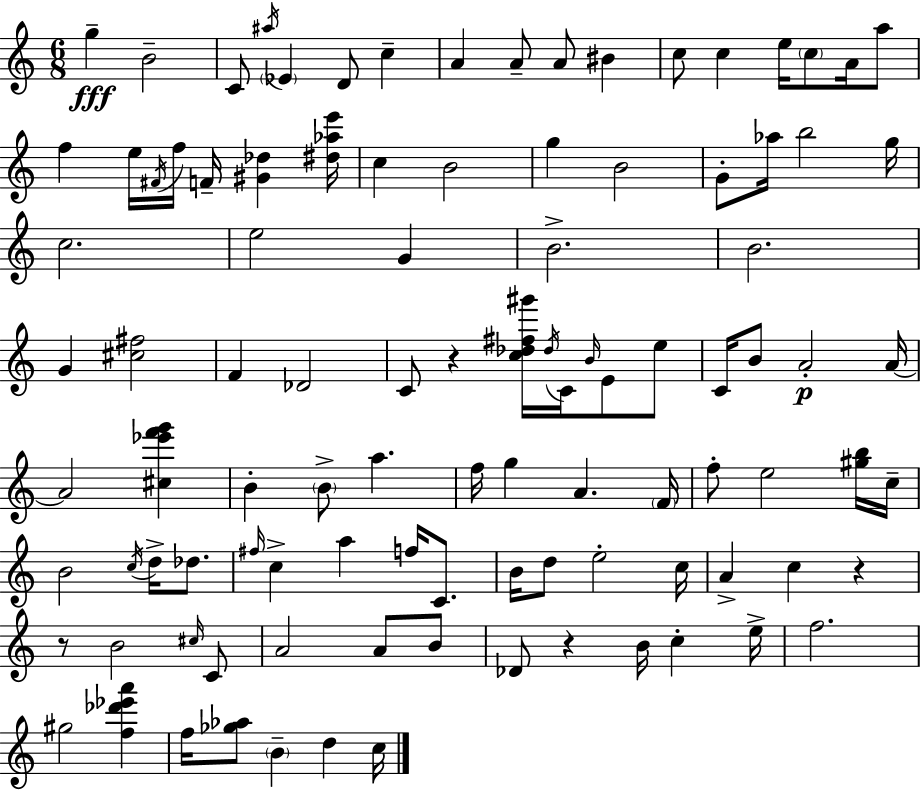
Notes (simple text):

G5/q B4/h C4/e {A#5/s} Eb4/q D4/e C5/q A4/q A4/e A4/e B#4/q C5/e C5/q E5/s C5/e A4/s A5/e F5/q E5/s {F#4/s} F5/s F4/s [G#4,Db5]/q [D#5,Ab5,E6]/s C5/q B4/h G5/q B4/h G4/e Ab5/s B5/h G5/s C5/h. E5/h G4/q B4/h. B4/h. G4/q [C#5,F#5]/h F4/q Db4/h C4/e R/q [C5,Db5,F#5,G#6]/s {Db5/s} C4/s {B4/s} E4/e E5/e C4/s B4/e A4/h A4/s A4/h [C#5,Eb6,F6,G6]/q B4/q B4/e A5/q. F5/s G5/q A4/q. F4/s F5/e E5/h [G#5,B5]/s C5/s B4/h {C5/s} D5/s Db5/e. {F#5/s} C5/q A5/q F5/s C4/e. B4/s D5/e E5/h C5/s A4/q C5/q R/q R/e B4/h {C#5/s} C4/e A4/h A4/e B4/e Db4/e R/q B4/s C5/q E5/s F5/h. G#5/h [F5,Db6,Eb6,A6]/q F5/s [Gb5,Ab5]/e B4/q D5/q C5/s